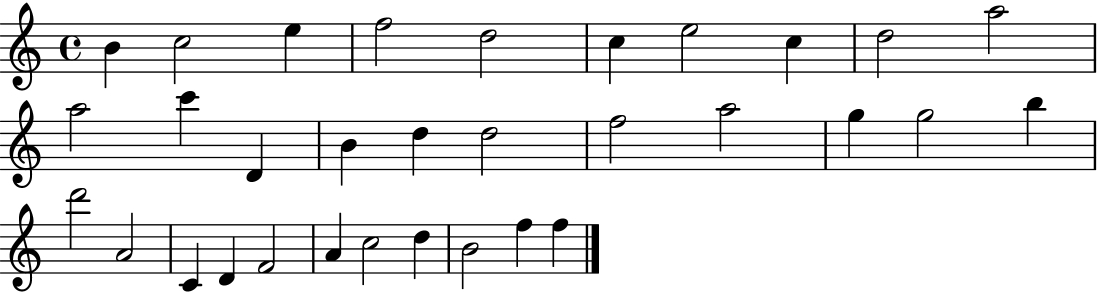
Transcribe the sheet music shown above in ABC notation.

X:1
T:
M:C
L:1/8
K:C
B2 c4 e2 | f4 d4 | c2 e4 c2 | d4 a4 |
a4 c'2 D2 | B2 d2 d4 | f4 a4 | g2 g4 b2 |
d'4 A4 | C2 D2 F4 | A2 c4 d2 | B4 f2 f2 |]